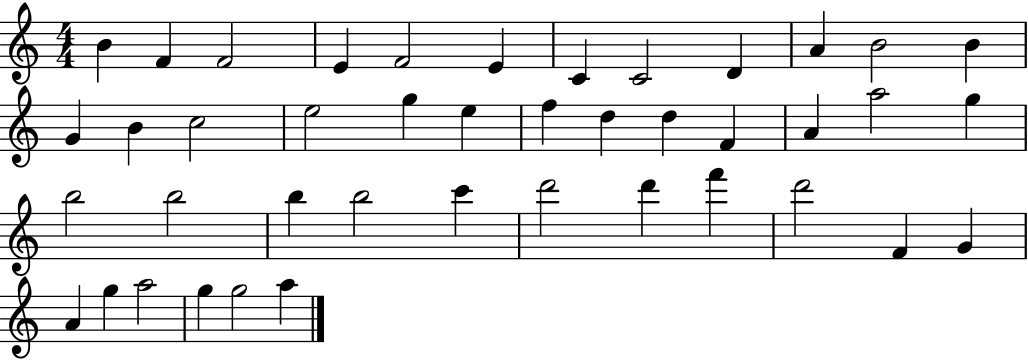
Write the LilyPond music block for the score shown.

{
  \clef treble
  \numericTimeSignature
  \time 4/4
  \key c \major
  b'4 f'4 f'2 | e'4 f'2 e'4 | c'4 c'2 d'4 | a'4 b'2 b'4 | \break g'4 b'4 c''2 | e''2 g''4 e''4 | f''4 d''4 d''4 f'4 | a'4 a''2 g''4 | \break b''2 b''2 | b''4 b''2 c'''4 | d'''2 d'''4 f'''4 | d'''2 f'4 g'4 | \break a'4 g''4 a''2 | g''4 g''2 a''4 | \bar "|."
}